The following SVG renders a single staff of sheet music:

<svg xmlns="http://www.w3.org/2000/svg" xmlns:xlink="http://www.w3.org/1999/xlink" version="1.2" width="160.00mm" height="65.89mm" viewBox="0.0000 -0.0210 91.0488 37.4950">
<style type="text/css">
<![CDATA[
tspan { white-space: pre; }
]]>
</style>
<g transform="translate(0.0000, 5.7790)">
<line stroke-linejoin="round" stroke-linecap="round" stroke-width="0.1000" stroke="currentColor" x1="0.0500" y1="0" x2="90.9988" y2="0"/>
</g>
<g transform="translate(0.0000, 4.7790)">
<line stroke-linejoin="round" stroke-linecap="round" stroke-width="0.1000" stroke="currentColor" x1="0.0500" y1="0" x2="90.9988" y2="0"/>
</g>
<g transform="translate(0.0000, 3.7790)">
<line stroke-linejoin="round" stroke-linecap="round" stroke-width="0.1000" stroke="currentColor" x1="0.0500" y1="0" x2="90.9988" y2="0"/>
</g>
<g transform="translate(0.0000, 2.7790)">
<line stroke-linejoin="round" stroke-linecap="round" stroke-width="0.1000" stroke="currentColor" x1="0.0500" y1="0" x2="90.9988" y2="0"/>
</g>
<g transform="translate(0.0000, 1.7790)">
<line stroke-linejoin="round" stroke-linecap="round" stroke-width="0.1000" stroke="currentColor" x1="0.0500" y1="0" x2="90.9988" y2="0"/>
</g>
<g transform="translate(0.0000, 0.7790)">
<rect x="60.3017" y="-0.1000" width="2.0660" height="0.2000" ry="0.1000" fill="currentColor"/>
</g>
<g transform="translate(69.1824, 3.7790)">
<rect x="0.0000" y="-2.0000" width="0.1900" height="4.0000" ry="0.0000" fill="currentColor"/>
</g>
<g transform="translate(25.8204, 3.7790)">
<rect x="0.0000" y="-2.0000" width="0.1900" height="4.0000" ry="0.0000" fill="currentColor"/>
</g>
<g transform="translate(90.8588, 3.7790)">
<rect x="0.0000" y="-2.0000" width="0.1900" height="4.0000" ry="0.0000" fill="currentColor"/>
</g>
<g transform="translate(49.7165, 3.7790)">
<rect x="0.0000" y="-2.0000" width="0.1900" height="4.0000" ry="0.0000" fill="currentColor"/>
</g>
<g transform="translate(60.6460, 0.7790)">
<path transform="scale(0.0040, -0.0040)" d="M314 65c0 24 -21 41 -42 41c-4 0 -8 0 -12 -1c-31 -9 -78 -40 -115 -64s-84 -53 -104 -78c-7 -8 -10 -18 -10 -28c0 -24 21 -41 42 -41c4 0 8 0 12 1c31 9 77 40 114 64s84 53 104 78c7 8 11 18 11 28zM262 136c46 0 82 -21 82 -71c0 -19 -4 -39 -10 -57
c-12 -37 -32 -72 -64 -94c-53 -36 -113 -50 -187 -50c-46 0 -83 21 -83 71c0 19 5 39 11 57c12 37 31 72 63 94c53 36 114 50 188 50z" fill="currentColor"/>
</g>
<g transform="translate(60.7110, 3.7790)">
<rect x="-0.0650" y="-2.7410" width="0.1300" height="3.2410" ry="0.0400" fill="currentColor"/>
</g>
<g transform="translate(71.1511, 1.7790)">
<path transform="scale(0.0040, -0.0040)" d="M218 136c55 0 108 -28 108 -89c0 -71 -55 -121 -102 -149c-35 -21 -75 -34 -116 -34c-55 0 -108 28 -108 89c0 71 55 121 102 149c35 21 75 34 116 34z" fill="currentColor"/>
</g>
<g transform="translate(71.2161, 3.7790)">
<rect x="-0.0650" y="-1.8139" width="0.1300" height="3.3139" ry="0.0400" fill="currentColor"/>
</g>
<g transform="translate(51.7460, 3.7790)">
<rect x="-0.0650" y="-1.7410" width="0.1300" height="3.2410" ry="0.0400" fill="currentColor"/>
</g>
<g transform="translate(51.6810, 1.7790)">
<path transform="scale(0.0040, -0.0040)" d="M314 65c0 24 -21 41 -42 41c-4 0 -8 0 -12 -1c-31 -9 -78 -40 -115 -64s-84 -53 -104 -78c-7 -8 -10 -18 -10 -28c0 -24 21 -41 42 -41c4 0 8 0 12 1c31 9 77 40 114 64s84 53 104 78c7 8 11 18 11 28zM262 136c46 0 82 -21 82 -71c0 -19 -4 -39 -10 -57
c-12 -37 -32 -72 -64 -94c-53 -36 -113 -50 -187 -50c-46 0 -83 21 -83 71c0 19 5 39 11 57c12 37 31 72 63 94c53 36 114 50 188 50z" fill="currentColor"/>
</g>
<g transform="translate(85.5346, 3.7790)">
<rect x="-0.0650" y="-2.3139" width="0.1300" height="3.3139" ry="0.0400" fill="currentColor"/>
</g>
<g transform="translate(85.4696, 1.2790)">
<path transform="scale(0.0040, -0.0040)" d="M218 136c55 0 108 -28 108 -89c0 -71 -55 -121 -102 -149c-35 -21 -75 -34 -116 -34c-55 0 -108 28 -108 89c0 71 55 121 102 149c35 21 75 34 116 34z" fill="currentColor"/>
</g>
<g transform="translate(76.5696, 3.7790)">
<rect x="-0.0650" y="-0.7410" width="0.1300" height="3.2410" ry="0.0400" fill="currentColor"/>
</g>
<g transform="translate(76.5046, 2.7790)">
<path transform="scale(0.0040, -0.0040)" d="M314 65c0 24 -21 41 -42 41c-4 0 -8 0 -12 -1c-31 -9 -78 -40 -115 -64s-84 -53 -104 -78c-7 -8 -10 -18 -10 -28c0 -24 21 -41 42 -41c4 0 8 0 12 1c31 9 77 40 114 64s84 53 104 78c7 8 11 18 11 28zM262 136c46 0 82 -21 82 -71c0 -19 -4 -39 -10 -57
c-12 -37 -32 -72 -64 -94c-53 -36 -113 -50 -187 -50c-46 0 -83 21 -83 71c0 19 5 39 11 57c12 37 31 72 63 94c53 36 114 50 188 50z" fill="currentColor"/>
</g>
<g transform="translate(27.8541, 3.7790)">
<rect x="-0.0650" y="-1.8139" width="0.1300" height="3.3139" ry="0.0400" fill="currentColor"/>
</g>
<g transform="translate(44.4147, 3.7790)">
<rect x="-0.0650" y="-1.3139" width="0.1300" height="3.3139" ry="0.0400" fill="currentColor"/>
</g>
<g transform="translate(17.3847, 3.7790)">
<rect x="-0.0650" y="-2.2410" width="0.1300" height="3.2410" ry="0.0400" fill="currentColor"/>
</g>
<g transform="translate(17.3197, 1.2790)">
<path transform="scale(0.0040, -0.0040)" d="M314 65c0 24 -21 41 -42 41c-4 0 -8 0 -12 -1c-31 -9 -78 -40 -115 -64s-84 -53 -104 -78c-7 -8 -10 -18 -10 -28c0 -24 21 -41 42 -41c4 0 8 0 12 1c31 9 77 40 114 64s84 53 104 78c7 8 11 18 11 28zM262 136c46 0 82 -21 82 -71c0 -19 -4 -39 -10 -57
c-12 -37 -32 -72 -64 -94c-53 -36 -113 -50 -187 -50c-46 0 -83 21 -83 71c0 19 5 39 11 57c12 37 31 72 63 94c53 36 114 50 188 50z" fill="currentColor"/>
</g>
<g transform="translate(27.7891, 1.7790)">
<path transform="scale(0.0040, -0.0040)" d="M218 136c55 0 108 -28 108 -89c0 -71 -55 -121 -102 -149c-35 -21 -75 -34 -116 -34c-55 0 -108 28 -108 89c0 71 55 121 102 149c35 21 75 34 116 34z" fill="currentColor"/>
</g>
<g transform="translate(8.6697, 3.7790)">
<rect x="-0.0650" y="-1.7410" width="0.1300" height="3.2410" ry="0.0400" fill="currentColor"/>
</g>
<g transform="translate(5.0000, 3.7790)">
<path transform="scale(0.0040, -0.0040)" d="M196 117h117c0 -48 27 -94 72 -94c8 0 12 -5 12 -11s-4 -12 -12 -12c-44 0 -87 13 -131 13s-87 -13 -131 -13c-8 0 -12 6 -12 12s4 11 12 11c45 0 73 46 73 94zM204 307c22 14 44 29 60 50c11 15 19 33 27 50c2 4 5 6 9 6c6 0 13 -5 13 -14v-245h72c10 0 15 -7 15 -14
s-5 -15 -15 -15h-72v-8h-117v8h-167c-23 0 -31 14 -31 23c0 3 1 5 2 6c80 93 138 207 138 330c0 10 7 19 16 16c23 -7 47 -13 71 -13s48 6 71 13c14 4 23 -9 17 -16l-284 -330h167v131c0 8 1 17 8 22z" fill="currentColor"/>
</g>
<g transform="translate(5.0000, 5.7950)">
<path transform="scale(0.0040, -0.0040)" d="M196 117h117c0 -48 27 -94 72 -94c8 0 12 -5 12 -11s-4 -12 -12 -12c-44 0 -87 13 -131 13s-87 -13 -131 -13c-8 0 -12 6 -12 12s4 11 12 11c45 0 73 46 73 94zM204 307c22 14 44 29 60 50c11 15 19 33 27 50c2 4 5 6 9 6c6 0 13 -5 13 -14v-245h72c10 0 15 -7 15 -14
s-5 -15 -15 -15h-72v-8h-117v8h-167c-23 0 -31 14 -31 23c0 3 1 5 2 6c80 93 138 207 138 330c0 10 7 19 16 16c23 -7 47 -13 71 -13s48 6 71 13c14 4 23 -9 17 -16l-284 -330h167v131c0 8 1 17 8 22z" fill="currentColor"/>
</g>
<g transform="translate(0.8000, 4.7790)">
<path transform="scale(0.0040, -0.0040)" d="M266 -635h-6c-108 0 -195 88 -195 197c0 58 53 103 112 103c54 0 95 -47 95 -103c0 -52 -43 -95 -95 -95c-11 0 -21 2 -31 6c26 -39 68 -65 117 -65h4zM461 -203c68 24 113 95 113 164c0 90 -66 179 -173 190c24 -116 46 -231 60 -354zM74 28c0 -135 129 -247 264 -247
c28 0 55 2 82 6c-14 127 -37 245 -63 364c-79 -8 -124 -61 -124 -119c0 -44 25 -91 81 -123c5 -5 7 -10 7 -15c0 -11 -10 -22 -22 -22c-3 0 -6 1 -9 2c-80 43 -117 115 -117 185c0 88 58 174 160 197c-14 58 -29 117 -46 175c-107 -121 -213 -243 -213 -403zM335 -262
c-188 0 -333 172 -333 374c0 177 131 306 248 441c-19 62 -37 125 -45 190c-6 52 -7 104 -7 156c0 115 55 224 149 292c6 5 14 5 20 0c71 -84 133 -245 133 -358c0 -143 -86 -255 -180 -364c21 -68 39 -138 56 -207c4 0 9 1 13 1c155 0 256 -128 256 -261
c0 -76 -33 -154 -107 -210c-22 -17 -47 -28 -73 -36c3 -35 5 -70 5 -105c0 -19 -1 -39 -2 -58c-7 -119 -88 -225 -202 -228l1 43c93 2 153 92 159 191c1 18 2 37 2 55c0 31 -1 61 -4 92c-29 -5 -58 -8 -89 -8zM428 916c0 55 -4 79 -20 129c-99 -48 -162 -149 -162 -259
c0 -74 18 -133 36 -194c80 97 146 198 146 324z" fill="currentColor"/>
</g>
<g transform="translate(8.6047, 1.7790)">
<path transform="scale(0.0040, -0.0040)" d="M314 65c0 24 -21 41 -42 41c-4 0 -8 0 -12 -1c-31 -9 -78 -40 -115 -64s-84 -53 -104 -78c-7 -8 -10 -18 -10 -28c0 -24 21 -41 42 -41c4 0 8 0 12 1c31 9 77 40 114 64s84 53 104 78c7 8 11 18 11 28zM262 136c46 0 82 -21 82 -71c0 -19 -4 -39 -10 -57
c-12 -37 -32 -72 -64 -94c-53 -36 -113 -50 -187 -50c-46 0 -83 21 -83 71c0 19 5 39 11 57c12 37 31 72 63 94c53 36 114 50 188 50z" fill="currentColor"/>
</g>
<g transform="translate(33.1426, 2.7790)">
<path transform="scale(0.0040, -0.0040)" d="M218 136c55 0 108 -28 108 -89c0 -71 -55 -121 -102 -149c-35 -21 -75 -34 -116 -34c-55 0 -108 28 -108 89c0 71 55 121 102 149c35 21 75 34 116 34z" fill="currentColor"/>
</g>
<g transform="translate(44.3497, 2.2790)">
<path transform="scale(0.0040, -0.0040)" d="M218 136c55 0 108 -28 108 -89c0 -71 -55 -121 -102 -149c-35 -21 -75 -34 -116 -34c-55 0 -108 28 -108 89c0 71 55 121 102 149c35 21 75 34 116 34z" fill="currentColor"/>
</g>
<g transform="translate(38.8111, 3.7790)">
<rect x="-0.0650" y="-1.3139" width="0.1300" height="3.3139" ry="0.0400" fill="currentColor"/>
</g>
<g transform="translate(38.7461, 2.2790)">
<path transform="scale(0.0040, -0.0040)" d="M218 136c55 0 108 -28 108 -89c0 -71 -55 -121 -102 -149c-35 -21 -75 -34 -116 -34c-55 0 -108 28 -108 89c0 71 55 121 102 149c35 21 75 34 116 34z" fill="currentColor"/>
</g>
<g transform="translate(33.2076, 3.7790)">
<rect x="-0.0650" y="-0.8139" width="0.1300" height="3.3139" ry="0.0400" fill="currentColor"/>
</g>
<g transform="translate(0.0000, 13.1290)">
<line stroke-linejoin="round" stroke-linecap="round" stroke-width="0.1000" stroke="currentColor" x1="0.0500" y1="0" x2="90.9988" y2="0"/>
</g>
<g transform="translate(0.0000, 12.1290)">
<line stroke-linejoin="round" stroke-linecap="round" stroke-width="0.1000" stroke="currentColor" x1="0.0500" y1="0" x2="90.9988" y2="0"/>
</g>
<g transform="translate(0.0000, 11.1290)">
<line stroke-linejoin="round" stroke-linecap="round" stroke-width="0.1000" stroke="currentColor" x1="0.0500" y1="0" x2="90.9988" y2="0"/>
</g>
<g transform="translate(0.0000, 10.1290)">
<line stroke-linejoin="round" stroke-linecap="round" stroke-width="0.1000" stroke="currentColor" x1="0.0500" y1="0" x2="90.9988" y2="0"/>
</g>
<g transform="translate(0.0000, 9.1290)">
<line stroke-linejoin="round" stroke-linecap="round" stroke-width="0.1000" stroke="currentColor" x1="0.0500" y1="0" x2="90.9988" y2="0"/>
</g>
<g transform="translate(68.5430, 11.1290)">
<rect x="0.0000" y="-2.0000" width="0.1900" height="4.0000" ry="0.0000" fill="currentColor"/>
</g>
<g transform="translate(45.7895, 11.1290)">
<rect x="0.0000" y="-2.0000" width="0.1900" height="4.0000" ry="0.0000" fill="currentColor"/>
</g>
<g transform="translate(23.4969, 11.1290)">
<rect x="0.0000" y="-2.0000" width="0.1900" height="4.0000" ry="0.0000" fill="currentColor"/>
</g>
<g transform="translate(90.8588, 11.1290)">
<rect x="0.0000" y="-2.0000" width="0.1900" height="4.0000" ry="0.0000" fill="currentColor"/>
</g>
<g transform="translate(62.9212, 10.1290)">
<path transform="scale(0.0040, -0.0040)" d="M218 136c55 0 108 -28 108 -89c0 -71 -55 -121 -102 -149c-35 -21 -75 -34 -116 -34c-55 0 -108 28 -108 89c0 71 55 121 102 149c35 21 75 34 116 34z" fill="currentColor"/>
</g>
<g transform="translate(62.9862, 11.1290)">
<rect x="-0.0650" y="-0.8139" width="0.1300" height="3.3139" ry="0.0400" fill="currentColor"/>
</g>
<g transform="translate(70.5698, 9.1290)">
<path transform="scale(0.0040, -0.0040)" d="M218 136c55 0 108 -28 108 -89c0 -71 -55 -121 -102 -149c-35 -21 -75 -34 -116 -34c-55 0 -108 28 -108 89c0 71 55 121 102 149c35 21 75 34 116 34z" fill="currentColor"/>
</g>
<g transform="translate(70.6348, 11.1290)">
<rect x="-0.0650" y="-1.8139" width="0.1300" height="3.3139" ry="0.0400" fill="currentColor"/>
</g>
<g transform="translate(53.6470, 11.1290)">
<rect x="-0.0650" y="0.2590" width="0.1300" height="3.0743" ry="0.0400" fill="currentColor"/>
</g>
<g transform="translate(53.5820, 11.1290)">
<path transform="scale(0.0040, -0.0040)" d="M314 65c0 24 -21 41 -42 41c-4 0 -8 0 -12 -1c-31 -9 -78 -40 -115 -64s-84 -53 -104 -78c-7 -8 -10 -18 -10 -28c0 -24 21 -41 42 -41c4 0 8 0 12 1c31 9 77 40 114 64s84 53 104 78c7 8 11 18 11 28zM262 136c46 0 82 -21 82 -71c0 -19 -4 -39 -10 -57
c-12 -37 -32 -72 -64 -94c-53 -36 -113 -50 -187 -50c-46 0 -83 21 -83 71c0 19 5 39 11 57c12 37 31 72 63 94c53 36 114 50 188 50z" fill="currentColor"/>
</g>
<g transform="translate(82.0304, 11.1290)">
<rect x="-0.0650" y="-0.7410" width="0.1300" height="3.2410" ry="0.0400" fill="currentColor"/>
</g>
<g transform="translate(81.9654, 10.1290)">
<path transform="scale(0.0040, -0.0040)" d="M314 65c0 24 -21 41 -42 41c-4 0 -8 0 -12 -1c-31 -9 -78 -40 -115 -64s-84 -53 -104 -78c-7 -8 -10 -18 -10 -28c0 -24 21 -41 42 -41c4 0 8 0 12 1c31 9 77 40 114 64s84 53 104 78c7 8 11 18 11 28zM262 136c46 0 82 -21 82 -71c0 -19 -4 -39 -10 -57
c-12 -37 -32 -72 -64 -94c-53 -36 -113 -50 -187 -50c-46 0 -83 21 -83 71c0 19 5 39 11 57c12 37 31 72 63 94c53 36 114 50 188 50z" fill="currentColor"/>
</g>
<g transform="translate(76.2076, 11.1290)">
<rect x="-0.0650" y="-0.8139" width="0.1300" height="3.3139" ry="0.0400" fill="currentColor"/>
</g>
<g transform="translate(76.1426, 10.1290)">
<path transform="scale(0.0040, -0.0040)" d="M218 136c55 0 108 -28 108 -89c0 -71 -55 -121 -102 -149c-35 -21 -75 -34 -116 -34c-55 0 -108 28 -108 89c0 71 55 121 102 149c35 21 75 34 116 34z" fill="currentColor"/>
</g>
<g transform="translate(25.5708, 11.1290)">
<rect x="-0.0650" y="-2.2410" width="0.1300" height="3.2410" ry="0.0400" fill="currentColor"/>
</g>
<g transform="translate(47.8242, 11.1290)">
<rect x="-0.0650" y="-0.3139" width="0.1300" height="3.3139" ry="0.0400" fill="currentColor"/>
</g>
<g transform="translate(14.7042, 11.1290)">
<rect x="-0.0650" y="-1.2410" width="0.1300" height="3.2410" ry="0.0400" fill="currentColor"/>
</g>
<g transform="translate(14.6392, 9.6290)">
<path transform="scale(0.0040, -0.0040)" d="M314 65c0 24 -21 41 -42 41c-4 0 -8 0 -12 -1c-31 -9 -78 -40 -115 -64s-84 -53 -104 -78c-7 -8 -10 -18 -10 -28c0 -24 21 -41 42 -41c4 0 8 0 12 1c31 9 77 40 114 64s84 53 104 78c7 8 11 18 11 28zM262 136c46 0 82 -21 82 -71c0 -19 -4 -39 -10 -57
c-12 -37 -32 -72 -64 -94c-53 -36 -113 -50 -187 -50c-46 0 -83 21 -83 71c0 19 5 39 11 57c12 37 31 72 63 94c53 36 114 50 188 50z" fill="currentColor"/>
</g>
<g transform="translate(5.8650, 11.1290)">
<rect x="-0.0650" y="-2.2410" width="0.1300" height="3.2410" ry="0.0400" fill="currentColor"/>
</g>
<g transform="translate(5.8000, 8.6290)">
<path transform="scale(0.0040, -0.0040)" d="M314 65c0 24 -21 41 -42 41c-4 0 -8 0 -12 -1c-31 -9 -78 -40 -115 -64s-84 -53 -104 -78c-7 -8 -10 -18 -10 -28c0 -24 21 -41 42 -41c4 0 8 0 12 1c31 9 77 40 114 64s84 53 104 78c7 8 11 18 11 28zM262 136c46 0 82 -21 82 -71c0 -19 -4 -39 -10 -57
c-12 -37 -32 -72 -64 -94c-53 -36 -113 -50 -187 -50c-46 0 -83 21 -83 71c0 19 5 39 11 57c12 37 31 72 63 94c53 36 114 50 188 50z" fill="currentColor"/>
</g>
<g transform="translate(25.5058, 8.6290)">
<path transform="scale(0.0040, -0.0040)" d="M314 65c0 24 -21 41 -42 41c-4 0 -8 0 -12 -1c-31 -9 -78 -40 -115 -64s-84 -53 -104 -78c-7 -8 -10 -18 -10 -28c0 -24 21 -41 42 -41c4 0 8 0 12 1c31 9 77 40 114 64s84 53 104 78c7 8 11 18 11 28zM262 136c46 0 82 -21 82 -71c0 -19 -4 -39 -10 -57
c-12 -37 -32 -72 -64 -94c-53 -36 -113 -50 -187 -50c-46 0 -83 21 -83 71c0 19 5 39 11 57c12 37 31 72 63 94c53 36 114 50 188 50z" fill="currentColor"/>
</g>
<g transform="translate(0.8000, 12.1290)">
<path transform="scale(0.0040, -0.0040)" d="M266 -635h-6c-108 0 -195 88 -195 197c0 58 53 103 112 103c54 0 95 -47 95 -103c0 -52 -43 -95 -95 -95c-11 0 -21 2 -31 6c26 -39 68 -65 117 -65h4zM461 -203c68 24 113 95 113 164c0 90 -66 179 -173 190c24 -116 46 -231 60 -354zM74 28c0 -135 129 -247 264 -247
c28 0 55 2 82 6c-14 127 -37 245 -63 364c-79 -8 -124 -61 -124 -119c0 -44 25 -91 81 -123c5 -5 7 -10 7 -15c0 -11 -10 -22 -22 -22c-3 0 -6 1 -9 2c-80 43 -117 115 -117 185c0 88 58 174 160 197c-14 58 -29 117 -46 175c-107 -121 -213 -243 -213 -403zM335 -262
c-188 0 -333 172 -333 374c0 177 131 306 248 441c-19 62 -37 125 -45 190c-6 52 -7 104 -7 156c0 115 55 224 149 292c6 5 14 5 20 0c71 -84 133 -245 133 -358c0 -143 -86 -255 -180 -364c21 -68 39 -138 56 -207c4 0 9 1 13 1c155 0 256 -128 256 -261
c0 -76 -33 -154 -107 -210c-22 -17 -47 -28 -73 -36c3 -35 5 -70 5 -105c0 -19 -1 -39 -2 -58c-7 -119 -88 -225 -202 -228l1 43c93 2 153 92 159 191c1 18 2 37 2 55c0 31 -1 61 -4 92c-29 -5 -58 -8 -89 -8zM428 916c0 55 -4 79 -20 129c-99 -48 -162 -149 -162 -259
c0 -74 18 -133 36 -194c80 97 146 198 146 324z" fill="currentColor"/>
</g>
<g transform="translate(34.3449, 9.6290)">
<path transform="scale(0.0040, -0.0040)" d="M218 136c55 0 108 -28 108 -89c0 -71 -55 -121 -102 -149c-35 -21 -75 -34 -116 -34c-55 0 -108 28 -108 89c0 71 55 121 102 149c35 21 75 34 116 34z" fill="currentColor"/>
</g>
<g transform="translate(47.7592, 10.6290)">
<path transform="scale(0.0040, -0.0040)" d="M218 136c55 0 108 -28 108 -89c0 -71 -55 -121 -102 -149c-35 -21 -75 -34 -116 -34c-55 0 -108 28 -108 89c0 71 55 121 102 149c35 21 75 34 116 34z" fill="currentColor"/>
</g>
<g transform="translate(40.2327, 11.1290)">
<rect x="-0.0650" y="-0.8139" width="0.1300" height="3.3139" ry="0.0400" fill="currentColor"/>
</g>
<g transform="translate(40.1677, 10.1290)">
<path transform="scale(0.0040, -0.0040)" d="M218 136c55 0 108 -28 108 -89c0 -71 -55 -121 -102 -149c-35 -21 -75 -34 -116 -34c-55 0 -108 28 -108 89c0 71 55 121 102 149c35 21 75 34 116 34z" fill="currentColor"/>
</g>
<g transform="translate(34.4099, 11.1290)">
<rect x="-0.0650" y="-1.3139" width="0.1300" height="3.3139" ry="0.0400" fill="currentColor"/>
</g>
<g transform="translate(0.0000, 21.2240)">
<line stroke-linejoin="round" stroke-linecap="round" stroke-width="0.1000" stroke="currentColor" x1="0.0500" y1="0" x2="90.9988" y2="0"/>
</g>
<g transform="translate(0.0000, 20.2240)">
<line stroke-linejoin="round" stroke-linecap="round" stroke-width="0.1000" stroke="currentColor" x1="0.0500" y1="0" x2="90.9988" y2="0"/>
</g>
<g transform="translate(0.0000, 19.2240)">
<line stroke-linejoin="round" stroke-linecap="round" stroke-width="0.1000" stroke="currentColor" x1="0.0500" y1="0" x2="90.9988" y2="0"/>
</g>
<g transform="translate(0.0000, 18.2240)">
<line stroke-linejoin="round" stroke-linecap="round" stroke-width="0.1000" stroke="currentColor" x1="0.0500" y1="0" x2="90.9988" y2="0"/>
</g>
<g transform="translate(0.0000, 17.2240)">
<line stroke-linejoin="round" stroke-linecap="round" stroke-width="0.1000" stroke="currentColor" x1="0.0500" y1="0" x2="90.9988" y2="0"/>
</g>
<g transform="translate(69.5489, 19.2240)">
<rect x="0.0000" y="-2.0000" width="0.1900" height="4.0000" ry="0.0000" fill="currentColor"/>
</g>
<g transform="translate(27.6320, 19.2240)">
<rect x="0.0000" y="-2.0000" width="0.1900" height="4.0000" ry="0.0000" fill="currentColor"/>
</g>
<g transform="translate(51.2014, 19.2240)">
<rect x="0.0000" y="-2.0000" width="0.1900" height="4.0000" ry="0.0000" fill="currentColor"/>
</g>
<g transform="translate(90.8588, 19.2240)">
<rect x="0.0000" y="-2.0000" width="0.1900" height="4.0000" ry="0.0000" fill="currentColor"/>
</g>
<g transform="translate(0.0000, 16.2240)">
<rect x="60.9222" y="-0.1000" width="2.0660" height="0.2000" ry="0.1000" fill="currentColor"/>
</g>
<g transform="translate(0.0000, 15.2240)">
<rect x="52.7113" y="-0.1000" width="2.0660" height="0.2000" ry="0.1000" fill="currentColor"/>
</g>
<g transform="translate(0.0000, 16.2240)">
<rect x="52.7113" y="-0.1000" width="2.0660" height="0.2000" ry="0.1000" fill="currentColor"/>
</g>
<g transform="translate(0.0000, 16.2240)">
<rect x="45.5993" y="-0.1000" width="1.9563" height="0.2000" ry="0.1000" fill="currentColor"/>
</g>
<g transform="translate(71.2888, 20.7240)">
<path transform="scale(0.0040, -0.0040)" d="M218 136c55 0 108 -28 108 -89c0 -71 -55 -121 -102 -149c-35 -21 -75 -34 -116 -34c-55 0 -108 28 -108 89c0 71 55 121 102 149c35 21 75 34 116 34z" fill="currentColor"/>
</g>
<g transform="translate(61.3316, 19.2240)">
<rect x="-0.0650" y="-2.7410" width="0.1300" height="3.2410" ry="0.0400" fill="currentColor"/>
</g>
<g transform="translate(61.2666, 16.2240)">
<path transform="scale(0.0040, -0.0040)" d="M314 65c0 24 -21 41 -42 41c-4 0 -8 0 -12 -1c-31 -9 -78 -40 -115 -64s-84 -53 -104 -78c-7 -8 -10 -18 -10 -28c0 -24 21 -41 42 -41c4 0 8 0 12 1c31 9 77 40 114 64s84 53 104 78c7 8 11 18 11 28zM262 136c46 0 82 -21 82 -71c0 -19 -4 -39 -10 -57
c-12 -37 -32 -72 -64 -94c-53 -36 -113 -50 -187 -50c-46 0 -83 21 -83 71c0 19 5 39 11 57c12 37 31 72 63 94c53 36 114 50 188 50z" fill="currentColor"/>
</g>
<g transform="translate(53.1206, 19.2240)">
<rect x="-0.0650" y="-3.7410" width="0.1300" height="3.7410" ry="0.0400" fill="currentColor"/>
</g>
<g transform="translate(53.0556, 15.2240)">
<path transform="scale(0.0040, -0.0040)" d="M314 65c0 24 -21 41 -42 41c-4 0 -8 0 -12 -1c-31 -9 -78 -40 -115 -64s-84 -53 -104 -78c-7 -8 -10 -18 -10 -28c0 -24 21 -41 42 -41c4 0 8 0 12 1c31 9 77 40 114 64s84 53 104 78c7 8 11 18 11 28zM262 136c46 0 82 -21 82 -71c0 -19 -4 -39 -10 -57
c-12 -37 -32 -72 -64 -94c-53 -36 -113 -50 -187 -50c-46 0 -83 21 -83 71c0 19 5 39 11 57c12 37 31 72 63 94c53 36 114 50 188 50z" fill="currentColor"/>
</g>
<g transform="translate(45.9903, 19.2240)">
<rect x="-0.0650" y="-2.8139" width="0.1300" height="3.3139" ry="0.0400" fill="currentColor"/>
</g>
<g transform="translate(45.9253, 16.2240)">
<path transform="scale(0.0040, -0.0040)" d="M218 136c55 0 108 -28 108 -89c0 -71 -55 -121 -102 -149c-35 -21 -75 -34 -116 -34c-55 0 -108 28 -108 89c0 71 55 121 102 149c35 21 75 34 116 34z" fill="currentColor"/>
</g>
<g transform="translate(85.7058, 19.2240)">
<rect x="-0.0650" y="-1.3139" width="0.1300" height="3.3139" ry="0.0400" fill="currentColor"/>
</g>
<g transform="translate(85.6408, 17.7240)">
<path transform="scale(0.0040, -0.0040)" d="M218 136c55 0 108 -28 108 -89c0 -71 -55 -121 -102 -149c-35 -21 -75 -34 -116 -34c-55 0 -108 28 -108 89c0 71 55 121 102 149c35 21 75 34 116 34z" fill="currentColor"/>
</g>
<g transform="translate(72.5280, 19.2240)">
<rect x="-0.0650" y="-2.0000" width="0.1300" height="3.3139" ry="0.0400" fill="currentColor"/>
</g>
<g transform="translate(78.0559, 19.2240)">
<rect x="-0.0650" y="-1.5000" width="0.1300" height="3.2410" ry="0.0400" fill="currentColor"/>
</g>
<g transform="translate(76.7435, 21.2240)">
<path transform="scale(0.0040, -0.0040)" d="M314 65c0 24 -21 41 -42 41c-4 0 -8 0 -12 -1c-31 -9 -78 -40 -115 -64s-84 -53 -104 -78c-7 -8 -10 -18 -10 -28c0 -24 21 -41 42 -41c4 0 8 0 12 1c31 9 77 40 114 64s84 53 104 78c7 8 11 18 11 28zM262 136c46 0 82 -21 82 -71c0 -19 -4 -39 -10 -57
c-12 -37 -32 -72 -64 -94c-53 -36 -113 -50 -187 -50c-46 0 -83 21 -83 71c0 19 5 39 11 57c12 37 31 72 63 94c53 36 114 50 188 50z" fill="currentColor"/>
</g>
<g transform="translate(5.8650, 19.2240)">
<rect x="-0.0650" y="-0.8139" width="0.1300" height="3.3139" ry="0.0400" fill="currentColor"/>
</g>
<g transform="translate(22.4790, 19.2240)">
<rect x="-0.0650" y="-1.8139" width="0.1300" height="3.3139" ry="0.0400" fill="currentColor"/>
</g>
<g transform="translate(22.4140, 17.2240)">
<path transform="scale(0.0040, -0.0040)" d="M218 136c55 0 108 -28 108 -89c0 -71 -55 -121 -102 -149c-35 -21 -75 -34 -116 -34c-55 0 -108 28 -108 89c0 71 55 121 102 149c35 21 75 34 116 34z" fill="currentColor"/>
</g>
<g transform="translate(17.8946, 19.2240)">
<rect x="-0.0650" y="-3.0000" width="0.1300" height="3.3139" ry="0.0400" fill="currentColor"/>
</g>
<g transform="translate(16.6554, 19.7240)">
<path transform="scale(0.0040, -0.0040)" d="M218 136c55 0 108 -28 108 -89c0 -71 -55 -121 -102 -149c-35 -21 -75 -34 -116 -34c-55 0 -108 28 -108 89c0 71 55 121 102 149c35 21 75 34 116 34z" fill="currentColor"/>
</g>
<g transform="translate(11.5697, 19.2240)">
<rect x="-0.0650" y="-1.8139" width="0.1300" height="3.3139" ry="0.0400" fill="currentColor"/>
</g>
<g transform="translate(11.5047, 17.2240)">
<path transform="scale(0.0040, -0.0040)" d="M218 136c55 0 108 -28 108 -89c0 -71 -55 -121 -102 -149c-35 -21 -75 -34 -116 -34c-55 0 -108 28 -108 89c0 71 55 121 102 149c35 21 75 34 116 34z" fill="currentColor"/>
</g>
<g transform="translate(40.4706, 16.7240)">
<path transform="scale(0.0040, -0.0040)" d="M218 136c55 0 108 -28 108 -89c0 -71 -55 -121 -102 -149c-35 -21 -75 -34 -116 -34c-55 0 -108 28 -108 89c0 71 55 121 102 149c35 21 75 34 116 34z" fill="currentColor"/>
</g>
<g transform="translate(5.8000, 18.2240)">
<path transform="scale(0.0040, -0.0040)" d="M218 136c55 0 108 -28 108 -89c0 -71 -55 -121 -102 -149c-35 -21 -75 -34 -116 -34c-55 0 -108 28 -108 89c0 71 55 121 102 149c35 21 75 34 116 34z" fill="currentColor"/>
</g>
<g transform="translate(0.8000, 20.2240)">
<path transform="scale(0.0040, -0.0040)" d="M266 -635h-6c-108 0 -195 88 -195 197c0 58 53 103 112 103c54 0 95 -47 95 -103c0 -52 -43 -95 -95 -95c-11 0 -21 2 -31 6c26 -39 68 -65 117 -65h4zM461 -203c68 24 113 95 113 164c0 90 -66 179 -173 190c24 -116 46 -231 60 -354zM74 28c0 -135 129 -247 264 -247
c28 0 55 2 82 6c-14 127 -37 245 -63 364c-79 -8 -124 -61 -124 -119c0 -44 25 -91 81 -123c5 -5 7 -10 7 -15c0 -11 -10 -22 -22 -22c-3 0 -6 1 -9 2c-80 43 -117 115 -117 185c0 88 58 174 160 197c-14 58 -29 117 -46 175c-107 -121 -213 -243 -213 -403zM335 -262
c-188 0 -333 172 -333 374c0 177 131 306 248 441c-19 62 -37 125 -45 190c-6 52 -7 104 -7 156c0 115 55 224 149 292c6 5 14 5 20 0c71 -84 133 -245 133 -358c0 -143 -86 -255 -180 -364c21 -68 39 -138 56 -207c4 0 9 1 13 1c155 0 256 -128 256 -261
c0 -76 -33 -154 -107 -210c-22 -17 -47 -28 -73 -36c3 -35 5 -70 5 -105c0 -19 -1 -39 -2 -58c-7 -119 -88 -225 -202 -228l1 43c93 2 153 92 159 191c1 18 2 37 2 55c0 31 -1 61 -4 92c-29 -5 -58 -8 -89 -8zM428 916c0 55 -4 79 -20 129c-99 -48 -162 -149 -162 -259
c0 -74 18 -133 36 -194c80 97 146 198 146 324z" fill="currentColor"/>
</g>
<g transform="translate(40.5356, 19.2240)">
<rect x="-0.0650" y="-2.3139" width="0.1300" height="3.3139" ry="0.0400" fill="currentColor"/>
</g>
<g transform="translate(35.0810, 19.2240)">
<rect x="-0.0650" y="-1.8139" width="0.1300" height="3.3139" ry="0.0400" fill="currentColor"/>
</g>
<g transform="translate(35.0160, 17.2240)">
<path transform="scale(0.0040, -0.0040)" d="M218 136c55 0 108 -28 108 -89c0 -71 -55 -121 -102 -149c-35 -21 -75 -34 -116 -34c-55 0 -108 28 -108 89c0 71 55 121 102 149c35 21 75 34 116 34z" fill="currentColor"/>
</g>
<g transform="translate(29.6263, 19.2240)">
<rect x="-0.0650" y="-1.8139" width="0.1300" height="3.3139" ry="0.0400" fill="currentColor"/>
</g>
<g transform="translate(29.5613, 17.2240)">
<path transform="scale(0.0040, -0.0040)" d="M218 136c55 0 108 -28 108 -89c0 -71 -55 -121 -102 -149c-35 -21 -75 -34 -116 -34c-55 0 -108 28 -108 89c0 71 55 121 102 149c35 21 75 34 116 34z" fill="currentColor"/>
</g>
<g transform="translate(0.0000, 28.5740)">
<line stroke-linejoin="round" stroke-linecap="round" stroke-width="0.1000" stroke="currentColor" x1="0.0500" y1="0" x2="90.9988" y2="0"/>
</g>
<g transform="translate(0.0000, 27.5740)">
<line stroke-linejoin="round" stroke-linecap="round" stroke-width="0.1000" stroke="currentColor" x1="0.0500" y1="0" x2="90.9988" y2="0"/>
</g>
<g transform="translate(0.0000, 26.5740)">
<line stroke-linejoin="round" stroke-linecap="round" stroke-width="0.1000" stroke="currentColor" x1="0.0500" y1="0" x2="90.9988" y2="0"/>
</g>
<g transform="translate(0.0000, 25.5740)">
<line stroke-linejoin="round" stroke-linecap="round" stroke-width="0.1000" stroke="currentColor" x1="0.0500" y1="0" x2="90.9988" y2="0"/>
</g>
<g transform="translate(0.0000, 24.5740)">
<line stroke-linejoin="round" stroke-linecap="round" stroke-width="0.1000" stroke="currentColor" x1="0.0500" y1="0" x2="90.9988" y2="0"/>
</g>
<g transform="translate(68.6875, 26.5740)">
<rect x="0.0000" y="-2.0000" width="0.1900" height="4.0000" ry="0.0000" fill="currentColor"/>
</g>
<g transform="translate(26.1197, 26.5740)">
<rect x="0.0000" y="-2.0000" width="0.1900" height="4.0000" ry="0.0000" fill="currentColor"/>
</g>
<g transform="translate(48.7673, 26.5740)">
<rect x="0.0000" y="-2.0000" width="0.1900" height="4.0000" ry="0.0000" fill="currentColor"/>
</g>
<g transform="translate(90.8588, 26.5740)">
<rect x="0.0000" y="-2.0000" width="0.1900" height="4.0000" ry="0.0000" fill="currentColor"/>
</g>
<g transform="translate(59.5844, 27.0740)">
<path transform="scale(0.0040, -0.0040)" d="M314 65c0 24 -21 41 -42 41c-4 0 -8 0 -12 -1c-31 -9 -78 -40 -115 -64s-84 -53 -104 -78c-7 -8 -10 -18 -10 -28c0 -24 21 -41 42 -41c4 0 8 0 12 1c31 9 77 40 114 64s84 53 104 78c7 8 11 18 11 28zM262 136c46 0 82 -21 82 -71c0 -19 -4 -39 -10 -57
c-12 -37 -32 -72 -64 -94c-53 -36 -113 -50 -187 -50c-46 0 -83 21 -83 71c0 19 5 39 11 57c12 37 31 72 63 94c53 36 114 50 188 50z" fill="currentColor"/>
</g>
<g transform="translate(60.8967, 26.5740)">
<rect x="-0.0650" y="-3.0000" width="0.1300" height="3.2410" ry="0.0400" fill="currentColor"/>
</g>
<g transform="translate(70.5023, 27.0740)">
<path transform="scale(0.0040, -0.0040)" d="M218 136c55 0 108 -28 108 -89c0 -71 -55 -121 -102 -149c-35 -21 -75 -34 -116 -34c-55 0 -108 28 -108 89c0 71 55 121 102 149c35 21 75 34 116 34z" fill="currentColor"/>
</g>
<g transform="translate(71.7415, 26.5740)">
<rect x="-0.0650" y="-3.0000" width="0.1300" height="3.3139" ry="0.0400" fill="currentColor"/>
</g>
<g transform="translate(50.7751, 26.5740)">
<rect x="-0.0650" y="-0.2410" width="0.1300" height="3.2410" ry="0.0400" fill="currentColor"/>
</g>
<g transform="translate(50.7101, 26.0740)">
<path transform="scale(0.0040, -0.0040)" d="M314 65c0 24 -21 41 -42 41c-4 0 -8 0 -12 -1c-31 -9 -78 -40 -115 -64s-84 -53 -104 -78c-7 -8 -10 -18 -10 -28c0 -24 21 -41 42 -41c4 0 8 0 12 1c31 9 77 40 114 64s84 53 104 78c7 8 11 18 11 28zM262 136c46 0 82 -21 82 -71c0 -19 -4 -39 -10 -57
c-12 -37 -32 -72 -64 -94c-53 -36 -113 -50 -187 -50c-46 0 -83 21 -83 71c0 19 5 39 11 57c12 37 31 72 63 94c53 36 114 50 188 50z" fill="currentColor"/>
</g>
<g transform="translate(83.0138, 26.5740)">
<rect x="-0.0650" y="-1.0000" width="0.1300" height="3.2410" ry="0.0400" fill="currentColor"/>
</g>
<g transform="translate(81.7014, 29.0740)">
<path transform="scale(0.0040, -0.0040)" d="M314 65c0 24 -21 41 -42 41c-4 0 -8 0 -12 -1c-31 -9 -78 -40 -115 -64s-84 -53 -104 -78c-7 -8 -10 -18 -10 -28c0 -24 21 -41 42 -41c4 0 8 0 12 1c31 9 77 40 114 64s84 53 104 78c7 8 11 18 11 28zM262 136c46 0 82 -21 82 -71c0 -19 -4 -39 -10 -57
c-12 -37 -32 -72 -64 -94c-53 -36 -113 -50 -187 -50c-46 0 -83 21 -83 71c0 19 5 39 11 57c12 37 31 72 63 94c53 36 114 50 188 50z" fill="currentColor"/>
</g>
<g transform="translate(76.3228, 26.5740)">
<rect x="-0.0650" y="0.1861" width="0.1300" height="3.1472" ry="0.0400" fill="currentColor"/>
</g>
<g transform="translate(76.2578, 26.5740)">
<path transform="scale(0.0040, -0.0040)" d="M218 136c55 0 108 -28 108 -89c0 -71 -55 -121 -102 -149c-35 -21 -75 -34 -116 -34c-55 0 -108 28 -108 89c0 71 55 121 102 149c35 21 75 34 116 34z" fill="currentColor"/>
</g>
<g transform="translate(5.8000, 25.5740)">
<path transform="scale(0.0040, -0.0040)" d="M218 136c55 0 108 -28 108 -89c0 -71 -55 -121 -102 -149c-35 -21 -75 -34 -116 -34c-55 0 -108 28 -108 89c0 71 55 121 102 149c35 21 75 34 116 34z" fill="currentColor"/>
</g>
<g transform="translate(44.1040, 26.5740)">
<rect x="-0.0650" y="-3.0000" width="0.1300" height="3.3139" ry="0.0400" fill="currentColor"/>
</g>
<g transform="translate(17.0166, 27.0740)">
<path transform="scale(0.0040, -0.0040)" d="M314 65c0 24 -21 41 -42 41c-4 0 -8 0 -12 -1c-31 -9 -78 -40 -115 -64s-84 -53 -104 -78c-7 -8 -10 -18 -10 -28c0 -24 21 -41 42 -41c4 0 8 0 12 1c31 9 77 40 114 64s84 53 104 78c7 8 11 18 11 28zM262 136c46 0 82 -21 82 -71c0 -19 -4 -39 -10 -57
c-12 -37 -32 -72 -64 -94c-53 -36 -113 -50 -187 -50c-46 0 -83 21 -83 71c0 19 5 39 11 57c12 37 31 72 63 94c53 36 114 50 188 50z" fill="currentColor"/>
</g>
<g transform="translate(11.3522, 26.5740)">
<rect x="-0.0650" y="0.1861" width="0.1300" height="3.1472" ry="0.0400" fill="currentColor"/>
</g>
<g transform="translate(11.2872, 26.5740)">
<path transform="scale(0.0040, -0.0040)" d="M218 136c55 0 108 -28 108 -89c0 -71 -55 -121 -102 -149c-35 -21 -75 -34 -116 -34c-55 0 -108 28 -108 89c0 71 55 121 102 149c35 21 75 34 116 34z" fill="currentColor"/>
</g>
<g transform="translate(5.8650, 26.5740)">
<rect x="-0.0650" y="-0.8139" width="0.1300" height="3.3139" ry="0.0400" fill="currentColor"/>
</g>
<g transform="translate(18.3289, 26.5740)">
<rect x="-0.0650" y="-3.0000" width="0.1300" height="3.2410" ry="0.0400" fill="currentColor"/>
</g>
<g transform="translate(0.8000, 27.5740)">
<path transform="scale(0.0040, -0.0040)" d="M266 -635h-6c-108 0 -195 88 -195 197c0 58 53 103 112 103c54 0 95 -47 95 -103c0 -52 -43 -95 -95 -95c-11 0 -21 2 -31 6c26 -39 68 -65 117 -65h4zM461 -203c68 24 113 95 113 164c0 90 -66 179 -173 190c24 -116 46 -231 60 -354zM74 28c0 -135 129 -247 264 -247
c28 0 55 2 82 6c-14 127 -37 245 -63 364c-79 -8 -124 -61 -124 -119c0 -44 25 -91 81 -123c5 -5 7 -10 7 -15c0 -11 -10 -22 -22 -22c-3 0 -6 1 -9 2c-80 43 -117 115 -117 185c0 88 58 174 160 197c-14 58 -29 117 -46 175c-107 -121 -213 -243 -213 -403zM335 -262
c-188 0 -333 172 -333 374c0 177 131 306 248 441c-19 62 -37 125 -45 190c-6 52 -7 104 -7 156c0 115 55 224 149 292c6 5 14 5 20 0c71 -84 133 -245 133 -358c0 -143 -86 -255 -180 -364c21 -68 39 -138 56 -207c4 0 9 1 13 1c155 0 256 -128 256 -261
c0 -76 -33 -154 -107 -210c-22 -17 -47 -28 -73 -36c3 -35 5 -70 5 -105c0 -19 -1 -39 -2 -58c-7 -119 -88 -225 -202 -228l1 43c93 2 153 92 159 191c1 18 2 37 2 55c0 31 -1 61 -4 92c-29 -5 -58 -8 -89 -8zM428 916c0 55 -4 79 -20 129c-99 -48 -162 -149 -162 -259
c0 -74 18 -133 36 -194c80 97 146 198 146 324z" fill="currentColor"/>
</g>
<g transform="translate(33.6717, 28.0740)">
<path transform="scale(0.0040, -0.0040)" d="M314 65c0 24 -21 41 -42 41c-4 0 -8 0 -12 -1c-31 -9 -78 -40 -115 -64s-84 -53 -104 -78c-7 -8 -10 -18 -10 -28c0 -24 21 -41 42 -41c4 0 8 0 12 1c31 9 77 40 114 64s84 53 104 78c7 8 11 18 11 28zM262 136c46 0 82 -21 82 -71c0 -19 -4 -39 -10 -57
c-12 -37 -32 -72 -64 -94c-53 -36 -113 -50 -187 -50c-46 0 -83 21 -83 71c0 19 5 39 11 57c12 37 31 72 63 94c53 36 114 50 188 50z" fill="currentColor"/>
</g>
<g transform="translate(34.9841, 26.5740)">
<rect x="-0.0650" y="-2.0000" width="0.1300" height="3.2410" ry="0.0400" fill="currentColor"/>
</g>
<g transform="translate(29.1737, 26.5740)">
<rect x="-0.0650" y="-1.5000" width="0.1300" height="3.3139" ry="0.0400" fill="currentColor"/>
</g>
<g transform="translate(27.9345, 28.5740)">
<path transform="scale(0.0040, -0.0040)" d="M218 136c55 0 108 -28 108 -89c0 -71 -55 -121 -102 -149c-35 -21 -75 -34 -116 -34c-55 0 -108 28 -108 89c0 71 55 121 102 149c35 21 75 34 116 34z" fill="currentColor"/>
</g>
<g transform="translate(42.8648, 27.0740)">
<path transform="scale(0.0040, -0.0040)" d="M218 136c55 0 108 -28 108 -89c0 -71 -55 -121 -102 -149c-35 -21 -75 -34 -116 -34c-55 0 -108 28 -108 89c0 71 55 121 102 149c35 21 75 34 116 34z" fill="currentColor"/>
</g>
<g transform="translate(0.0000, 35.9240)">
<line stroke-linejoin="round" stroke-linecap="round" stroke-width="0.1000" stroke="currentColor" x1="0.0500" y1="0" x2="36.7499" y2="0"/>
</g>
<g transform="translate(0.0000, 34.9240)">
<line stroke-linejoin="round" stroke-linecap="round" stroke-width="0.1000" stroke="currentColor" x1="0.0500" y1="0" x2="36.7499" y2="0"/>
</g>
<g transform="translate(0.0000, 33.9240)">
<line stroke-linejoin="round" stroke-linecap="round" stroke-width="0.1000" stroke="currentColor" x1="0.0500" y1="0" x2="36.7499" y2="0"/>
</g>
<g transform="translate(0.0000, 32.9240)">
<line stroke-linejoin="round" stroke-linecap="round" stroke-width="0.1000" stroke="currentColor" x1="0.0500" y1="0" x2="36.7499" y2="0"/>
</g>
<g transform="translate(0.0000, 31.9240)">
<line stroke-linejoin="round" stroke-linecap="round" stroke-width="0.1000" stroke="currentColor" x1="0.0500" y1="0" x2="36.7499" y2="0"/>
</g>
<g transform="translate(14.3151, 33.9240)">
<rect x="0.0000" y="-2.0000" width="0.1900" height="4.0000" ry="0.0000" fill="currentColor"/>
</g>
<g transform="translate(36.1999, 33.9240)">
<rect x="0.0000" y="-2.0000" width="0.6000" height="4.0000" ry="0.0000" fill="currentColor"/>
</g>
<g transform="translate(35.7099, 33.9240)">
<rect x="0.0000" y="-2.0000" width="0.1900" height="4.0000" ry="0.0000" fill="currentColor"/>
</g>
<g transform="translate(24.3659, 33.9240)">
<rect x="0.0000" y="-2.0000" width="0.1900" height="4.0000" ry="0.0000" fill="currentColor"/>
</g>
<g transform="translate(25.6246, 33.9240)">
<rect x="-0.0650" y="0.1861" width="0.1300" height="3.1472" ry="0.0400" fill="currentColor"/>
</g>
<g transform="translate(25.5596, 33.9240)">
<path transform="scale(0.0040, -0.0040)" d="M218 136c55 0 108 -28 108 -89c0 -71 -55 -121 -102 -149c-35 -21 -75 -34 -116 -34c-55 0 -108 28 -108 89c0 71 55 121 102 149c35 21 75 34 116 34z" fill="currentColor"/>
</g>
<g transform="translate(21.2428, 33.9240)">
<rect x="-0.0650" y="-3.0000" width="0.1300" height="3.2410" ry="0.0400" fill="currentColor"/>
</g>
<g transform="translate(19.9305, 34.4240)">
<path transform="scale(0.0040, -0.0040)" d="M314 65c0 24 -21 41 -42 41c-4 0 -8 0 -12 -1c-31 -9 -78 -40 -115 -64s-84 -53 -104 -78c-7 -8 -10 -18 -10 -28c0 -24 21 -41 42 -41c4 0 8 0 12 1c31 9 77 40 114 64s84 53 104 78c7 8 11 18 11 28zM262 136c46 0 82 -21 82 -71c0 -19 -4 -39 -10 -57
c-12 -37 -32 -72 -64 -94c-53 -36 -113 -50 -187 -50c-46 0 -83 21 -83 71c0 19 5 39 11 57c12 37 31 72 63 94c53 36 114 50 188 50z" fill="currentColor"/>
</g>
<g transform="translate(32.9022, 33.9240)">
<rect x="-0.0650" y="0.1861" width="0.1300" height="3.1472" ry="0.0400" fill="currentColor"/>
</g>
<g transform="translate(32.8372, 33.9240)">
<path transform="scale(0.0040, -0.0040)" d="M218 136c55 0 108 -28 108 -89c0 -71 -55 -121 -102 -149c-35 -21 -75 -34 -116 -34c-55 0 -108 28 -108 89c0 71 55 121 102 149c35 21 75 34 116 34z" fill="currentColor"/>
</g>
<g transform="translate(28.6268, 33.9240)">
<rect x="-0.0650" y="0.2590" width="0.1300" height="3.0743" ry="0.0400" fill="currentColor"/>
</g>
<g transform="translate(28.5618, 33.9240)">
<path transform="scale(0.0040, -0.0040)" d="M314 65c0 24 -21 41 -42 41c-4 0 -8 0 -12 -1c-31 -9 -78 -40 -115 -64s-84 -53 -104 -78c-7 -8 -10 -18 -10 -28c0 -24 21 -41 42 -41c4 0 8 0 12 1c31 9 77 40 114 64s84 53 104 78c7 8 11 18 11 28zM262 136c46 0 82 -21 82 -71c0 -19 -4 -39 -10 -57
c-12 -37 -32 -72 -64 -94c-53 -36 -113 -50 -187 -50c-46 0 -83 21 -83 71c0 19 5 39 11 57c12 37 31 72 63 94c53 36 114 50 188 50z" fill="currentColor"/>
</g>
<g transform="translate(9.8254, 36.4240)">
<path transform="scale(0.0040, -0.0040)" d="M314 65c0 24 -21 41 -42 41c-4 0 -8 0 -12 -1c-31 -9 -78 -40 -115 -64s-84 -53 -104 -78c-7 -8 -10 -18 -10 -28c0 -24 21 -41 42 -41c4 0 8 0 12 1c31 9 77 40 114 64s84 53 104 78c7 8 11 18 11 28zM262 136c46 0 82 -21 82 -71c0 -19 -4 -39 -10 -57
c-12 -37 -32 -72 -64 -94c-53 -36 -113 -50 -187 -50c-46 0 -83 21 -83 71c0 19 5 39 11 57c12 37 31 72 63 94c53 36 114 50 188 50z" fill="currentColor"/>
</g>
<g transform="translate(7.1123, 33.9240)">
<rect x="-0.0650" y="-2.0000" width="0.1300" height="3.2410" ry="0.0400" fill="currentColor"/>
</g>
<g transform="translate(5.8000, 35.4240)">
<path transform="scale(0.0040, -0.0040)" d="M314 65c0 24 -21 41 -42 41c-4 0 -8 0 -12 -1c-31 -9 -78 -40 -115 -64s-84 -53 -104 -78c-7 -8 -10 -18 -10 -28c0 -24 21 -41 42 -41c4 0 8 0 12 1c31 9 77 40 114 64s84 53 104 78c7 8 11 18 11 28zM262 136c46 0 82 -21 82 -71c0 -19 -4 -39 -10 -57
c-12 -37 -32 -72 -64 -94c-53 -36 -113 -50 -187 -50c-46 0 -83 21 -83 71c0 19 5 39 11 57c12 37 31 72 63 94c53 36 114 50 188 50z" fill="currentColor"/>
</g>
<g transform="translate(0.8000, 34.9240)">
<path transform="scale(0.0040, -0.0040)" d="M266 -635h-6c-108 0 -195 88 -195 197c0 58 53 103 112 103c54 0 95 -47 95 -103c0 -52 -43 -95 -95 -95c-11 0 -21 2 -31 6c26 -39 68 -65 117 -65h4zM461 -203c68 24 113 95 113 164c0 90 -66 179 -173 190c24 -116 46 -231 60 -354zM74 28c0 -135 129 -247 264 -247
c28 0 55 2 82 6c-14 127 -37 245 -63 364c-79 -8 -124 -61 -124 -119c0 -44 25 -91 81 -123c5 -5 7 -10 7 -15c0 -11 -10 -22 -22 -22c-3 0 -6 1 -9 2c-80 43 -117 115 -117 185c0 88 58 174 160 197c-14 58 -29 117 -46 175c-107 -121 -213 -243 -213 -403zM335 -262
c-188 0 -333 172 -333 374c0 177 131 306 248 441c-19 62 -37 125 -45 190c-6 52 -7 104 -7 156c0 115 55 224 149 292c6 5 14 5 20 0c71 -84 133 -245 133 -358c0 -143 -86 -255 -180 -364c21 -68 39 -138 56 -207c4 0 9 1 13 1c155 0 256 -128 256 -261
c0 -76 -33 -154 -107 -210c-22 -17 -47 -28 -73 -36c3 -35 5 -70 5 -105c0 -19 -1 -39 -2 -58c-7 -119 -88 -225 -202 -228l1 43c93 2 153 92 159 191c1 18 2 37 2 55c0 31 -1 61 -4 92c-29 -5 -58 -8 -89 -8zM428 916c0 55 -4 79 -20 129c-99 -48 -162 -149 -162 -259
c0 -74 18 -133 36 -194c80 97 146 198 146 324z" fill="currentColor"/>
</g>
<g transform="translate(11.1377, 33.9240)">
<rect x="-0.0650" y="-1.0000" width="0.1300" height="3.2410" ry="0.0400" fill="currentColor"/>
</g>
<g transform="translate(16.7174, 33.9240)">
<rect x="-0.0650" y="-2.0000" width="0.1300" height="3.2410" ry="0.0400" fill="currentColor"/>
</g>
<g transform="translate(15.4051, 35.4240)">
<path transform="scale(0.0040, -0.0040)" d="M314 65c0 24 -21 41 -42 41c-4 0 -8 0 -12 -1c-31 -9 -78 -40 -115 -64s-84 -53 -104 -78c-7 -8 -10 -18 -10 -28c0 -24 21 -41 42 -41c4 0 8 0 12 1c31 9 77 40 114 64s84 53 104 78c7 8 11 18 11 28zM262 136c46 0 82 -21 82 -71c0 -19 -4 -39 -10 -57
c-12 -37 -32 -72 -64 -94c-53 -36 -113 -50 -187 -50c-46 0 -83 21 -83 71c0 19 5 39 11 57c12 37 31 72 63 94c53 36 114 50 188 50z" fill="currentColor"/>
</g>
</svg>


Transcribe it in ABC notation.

X:1
T:
M:4/4
L:1/8
K:C
f4 g4 | f2 d2 e2 e2 | f4 a4 | f2 d4 g2 |
g4 e4 | g4 e2 d2 | c2 B4 d2 | f2 d2 d4 |
d2 f2 A2 f2 | f2 f2 g2 a2 | c'4 a4 | F2 E4 e2 |
d2 B2 A4 | E2 F4 A2 | c4 A4 | A2 B2 D4 |
F4 D4 | F4 A4 | B2 B4 B2 |]